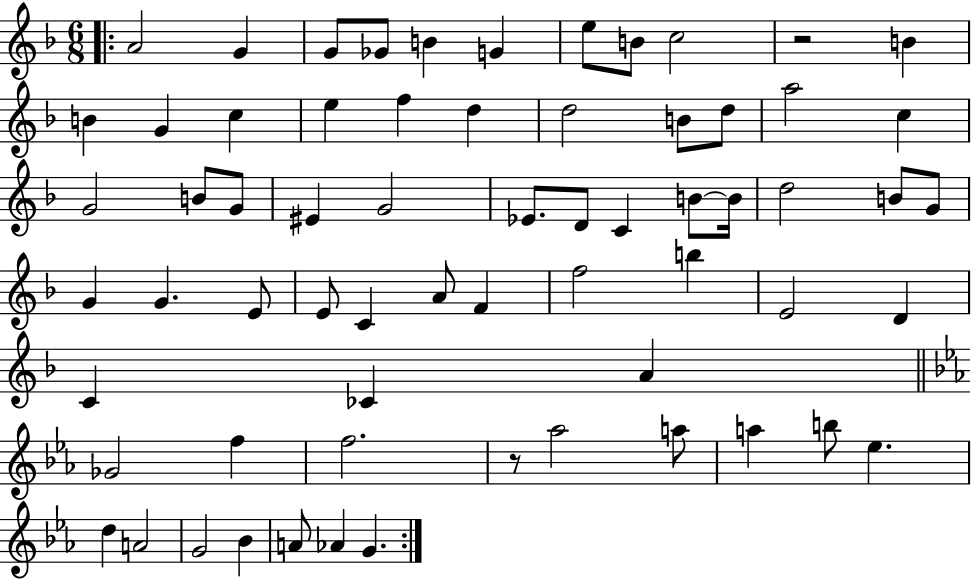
X:1
T:
M:6/8
L:1/8
K:F
|: A4 G2 | G _G =B2 =G2 | e =B c4 | z4 =B2 |
=B2 G2 c2 | e2 f2 d2 | d4 =B d | a4 c2 |
G4 =B G | ^E2 G4 | _E3/2 D C2 =B- =B/2 | d4 =B G |
G2 G3 E | E C2 A F2 | f4 =b2 | E4 D2 |
C2 _C2 A2 ||
K:Eb
_G4 f2 | f6 | z a4 =a | =a2 =b e3 |
d2 =A4 | G4 B2 | =A _A2 G3 :|